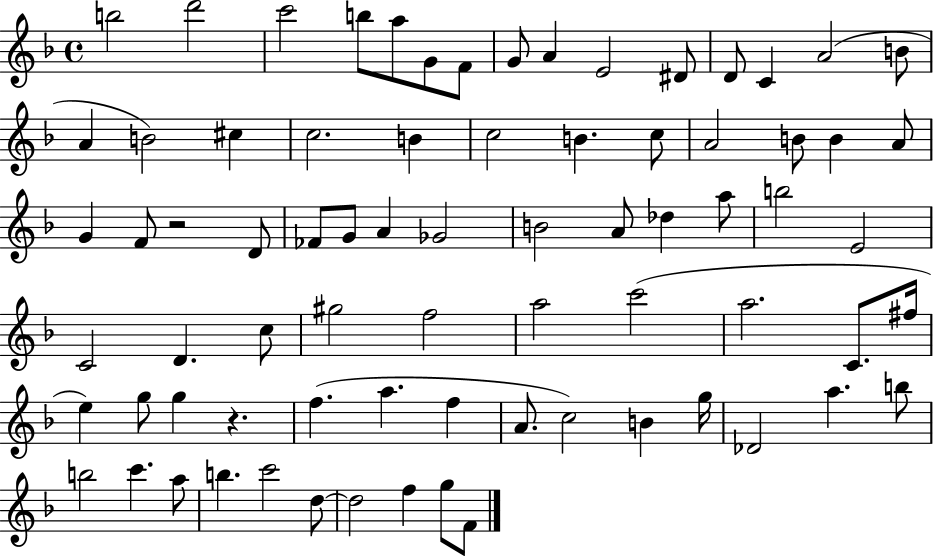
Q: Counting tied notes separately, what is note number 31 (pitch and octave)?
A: Fb4